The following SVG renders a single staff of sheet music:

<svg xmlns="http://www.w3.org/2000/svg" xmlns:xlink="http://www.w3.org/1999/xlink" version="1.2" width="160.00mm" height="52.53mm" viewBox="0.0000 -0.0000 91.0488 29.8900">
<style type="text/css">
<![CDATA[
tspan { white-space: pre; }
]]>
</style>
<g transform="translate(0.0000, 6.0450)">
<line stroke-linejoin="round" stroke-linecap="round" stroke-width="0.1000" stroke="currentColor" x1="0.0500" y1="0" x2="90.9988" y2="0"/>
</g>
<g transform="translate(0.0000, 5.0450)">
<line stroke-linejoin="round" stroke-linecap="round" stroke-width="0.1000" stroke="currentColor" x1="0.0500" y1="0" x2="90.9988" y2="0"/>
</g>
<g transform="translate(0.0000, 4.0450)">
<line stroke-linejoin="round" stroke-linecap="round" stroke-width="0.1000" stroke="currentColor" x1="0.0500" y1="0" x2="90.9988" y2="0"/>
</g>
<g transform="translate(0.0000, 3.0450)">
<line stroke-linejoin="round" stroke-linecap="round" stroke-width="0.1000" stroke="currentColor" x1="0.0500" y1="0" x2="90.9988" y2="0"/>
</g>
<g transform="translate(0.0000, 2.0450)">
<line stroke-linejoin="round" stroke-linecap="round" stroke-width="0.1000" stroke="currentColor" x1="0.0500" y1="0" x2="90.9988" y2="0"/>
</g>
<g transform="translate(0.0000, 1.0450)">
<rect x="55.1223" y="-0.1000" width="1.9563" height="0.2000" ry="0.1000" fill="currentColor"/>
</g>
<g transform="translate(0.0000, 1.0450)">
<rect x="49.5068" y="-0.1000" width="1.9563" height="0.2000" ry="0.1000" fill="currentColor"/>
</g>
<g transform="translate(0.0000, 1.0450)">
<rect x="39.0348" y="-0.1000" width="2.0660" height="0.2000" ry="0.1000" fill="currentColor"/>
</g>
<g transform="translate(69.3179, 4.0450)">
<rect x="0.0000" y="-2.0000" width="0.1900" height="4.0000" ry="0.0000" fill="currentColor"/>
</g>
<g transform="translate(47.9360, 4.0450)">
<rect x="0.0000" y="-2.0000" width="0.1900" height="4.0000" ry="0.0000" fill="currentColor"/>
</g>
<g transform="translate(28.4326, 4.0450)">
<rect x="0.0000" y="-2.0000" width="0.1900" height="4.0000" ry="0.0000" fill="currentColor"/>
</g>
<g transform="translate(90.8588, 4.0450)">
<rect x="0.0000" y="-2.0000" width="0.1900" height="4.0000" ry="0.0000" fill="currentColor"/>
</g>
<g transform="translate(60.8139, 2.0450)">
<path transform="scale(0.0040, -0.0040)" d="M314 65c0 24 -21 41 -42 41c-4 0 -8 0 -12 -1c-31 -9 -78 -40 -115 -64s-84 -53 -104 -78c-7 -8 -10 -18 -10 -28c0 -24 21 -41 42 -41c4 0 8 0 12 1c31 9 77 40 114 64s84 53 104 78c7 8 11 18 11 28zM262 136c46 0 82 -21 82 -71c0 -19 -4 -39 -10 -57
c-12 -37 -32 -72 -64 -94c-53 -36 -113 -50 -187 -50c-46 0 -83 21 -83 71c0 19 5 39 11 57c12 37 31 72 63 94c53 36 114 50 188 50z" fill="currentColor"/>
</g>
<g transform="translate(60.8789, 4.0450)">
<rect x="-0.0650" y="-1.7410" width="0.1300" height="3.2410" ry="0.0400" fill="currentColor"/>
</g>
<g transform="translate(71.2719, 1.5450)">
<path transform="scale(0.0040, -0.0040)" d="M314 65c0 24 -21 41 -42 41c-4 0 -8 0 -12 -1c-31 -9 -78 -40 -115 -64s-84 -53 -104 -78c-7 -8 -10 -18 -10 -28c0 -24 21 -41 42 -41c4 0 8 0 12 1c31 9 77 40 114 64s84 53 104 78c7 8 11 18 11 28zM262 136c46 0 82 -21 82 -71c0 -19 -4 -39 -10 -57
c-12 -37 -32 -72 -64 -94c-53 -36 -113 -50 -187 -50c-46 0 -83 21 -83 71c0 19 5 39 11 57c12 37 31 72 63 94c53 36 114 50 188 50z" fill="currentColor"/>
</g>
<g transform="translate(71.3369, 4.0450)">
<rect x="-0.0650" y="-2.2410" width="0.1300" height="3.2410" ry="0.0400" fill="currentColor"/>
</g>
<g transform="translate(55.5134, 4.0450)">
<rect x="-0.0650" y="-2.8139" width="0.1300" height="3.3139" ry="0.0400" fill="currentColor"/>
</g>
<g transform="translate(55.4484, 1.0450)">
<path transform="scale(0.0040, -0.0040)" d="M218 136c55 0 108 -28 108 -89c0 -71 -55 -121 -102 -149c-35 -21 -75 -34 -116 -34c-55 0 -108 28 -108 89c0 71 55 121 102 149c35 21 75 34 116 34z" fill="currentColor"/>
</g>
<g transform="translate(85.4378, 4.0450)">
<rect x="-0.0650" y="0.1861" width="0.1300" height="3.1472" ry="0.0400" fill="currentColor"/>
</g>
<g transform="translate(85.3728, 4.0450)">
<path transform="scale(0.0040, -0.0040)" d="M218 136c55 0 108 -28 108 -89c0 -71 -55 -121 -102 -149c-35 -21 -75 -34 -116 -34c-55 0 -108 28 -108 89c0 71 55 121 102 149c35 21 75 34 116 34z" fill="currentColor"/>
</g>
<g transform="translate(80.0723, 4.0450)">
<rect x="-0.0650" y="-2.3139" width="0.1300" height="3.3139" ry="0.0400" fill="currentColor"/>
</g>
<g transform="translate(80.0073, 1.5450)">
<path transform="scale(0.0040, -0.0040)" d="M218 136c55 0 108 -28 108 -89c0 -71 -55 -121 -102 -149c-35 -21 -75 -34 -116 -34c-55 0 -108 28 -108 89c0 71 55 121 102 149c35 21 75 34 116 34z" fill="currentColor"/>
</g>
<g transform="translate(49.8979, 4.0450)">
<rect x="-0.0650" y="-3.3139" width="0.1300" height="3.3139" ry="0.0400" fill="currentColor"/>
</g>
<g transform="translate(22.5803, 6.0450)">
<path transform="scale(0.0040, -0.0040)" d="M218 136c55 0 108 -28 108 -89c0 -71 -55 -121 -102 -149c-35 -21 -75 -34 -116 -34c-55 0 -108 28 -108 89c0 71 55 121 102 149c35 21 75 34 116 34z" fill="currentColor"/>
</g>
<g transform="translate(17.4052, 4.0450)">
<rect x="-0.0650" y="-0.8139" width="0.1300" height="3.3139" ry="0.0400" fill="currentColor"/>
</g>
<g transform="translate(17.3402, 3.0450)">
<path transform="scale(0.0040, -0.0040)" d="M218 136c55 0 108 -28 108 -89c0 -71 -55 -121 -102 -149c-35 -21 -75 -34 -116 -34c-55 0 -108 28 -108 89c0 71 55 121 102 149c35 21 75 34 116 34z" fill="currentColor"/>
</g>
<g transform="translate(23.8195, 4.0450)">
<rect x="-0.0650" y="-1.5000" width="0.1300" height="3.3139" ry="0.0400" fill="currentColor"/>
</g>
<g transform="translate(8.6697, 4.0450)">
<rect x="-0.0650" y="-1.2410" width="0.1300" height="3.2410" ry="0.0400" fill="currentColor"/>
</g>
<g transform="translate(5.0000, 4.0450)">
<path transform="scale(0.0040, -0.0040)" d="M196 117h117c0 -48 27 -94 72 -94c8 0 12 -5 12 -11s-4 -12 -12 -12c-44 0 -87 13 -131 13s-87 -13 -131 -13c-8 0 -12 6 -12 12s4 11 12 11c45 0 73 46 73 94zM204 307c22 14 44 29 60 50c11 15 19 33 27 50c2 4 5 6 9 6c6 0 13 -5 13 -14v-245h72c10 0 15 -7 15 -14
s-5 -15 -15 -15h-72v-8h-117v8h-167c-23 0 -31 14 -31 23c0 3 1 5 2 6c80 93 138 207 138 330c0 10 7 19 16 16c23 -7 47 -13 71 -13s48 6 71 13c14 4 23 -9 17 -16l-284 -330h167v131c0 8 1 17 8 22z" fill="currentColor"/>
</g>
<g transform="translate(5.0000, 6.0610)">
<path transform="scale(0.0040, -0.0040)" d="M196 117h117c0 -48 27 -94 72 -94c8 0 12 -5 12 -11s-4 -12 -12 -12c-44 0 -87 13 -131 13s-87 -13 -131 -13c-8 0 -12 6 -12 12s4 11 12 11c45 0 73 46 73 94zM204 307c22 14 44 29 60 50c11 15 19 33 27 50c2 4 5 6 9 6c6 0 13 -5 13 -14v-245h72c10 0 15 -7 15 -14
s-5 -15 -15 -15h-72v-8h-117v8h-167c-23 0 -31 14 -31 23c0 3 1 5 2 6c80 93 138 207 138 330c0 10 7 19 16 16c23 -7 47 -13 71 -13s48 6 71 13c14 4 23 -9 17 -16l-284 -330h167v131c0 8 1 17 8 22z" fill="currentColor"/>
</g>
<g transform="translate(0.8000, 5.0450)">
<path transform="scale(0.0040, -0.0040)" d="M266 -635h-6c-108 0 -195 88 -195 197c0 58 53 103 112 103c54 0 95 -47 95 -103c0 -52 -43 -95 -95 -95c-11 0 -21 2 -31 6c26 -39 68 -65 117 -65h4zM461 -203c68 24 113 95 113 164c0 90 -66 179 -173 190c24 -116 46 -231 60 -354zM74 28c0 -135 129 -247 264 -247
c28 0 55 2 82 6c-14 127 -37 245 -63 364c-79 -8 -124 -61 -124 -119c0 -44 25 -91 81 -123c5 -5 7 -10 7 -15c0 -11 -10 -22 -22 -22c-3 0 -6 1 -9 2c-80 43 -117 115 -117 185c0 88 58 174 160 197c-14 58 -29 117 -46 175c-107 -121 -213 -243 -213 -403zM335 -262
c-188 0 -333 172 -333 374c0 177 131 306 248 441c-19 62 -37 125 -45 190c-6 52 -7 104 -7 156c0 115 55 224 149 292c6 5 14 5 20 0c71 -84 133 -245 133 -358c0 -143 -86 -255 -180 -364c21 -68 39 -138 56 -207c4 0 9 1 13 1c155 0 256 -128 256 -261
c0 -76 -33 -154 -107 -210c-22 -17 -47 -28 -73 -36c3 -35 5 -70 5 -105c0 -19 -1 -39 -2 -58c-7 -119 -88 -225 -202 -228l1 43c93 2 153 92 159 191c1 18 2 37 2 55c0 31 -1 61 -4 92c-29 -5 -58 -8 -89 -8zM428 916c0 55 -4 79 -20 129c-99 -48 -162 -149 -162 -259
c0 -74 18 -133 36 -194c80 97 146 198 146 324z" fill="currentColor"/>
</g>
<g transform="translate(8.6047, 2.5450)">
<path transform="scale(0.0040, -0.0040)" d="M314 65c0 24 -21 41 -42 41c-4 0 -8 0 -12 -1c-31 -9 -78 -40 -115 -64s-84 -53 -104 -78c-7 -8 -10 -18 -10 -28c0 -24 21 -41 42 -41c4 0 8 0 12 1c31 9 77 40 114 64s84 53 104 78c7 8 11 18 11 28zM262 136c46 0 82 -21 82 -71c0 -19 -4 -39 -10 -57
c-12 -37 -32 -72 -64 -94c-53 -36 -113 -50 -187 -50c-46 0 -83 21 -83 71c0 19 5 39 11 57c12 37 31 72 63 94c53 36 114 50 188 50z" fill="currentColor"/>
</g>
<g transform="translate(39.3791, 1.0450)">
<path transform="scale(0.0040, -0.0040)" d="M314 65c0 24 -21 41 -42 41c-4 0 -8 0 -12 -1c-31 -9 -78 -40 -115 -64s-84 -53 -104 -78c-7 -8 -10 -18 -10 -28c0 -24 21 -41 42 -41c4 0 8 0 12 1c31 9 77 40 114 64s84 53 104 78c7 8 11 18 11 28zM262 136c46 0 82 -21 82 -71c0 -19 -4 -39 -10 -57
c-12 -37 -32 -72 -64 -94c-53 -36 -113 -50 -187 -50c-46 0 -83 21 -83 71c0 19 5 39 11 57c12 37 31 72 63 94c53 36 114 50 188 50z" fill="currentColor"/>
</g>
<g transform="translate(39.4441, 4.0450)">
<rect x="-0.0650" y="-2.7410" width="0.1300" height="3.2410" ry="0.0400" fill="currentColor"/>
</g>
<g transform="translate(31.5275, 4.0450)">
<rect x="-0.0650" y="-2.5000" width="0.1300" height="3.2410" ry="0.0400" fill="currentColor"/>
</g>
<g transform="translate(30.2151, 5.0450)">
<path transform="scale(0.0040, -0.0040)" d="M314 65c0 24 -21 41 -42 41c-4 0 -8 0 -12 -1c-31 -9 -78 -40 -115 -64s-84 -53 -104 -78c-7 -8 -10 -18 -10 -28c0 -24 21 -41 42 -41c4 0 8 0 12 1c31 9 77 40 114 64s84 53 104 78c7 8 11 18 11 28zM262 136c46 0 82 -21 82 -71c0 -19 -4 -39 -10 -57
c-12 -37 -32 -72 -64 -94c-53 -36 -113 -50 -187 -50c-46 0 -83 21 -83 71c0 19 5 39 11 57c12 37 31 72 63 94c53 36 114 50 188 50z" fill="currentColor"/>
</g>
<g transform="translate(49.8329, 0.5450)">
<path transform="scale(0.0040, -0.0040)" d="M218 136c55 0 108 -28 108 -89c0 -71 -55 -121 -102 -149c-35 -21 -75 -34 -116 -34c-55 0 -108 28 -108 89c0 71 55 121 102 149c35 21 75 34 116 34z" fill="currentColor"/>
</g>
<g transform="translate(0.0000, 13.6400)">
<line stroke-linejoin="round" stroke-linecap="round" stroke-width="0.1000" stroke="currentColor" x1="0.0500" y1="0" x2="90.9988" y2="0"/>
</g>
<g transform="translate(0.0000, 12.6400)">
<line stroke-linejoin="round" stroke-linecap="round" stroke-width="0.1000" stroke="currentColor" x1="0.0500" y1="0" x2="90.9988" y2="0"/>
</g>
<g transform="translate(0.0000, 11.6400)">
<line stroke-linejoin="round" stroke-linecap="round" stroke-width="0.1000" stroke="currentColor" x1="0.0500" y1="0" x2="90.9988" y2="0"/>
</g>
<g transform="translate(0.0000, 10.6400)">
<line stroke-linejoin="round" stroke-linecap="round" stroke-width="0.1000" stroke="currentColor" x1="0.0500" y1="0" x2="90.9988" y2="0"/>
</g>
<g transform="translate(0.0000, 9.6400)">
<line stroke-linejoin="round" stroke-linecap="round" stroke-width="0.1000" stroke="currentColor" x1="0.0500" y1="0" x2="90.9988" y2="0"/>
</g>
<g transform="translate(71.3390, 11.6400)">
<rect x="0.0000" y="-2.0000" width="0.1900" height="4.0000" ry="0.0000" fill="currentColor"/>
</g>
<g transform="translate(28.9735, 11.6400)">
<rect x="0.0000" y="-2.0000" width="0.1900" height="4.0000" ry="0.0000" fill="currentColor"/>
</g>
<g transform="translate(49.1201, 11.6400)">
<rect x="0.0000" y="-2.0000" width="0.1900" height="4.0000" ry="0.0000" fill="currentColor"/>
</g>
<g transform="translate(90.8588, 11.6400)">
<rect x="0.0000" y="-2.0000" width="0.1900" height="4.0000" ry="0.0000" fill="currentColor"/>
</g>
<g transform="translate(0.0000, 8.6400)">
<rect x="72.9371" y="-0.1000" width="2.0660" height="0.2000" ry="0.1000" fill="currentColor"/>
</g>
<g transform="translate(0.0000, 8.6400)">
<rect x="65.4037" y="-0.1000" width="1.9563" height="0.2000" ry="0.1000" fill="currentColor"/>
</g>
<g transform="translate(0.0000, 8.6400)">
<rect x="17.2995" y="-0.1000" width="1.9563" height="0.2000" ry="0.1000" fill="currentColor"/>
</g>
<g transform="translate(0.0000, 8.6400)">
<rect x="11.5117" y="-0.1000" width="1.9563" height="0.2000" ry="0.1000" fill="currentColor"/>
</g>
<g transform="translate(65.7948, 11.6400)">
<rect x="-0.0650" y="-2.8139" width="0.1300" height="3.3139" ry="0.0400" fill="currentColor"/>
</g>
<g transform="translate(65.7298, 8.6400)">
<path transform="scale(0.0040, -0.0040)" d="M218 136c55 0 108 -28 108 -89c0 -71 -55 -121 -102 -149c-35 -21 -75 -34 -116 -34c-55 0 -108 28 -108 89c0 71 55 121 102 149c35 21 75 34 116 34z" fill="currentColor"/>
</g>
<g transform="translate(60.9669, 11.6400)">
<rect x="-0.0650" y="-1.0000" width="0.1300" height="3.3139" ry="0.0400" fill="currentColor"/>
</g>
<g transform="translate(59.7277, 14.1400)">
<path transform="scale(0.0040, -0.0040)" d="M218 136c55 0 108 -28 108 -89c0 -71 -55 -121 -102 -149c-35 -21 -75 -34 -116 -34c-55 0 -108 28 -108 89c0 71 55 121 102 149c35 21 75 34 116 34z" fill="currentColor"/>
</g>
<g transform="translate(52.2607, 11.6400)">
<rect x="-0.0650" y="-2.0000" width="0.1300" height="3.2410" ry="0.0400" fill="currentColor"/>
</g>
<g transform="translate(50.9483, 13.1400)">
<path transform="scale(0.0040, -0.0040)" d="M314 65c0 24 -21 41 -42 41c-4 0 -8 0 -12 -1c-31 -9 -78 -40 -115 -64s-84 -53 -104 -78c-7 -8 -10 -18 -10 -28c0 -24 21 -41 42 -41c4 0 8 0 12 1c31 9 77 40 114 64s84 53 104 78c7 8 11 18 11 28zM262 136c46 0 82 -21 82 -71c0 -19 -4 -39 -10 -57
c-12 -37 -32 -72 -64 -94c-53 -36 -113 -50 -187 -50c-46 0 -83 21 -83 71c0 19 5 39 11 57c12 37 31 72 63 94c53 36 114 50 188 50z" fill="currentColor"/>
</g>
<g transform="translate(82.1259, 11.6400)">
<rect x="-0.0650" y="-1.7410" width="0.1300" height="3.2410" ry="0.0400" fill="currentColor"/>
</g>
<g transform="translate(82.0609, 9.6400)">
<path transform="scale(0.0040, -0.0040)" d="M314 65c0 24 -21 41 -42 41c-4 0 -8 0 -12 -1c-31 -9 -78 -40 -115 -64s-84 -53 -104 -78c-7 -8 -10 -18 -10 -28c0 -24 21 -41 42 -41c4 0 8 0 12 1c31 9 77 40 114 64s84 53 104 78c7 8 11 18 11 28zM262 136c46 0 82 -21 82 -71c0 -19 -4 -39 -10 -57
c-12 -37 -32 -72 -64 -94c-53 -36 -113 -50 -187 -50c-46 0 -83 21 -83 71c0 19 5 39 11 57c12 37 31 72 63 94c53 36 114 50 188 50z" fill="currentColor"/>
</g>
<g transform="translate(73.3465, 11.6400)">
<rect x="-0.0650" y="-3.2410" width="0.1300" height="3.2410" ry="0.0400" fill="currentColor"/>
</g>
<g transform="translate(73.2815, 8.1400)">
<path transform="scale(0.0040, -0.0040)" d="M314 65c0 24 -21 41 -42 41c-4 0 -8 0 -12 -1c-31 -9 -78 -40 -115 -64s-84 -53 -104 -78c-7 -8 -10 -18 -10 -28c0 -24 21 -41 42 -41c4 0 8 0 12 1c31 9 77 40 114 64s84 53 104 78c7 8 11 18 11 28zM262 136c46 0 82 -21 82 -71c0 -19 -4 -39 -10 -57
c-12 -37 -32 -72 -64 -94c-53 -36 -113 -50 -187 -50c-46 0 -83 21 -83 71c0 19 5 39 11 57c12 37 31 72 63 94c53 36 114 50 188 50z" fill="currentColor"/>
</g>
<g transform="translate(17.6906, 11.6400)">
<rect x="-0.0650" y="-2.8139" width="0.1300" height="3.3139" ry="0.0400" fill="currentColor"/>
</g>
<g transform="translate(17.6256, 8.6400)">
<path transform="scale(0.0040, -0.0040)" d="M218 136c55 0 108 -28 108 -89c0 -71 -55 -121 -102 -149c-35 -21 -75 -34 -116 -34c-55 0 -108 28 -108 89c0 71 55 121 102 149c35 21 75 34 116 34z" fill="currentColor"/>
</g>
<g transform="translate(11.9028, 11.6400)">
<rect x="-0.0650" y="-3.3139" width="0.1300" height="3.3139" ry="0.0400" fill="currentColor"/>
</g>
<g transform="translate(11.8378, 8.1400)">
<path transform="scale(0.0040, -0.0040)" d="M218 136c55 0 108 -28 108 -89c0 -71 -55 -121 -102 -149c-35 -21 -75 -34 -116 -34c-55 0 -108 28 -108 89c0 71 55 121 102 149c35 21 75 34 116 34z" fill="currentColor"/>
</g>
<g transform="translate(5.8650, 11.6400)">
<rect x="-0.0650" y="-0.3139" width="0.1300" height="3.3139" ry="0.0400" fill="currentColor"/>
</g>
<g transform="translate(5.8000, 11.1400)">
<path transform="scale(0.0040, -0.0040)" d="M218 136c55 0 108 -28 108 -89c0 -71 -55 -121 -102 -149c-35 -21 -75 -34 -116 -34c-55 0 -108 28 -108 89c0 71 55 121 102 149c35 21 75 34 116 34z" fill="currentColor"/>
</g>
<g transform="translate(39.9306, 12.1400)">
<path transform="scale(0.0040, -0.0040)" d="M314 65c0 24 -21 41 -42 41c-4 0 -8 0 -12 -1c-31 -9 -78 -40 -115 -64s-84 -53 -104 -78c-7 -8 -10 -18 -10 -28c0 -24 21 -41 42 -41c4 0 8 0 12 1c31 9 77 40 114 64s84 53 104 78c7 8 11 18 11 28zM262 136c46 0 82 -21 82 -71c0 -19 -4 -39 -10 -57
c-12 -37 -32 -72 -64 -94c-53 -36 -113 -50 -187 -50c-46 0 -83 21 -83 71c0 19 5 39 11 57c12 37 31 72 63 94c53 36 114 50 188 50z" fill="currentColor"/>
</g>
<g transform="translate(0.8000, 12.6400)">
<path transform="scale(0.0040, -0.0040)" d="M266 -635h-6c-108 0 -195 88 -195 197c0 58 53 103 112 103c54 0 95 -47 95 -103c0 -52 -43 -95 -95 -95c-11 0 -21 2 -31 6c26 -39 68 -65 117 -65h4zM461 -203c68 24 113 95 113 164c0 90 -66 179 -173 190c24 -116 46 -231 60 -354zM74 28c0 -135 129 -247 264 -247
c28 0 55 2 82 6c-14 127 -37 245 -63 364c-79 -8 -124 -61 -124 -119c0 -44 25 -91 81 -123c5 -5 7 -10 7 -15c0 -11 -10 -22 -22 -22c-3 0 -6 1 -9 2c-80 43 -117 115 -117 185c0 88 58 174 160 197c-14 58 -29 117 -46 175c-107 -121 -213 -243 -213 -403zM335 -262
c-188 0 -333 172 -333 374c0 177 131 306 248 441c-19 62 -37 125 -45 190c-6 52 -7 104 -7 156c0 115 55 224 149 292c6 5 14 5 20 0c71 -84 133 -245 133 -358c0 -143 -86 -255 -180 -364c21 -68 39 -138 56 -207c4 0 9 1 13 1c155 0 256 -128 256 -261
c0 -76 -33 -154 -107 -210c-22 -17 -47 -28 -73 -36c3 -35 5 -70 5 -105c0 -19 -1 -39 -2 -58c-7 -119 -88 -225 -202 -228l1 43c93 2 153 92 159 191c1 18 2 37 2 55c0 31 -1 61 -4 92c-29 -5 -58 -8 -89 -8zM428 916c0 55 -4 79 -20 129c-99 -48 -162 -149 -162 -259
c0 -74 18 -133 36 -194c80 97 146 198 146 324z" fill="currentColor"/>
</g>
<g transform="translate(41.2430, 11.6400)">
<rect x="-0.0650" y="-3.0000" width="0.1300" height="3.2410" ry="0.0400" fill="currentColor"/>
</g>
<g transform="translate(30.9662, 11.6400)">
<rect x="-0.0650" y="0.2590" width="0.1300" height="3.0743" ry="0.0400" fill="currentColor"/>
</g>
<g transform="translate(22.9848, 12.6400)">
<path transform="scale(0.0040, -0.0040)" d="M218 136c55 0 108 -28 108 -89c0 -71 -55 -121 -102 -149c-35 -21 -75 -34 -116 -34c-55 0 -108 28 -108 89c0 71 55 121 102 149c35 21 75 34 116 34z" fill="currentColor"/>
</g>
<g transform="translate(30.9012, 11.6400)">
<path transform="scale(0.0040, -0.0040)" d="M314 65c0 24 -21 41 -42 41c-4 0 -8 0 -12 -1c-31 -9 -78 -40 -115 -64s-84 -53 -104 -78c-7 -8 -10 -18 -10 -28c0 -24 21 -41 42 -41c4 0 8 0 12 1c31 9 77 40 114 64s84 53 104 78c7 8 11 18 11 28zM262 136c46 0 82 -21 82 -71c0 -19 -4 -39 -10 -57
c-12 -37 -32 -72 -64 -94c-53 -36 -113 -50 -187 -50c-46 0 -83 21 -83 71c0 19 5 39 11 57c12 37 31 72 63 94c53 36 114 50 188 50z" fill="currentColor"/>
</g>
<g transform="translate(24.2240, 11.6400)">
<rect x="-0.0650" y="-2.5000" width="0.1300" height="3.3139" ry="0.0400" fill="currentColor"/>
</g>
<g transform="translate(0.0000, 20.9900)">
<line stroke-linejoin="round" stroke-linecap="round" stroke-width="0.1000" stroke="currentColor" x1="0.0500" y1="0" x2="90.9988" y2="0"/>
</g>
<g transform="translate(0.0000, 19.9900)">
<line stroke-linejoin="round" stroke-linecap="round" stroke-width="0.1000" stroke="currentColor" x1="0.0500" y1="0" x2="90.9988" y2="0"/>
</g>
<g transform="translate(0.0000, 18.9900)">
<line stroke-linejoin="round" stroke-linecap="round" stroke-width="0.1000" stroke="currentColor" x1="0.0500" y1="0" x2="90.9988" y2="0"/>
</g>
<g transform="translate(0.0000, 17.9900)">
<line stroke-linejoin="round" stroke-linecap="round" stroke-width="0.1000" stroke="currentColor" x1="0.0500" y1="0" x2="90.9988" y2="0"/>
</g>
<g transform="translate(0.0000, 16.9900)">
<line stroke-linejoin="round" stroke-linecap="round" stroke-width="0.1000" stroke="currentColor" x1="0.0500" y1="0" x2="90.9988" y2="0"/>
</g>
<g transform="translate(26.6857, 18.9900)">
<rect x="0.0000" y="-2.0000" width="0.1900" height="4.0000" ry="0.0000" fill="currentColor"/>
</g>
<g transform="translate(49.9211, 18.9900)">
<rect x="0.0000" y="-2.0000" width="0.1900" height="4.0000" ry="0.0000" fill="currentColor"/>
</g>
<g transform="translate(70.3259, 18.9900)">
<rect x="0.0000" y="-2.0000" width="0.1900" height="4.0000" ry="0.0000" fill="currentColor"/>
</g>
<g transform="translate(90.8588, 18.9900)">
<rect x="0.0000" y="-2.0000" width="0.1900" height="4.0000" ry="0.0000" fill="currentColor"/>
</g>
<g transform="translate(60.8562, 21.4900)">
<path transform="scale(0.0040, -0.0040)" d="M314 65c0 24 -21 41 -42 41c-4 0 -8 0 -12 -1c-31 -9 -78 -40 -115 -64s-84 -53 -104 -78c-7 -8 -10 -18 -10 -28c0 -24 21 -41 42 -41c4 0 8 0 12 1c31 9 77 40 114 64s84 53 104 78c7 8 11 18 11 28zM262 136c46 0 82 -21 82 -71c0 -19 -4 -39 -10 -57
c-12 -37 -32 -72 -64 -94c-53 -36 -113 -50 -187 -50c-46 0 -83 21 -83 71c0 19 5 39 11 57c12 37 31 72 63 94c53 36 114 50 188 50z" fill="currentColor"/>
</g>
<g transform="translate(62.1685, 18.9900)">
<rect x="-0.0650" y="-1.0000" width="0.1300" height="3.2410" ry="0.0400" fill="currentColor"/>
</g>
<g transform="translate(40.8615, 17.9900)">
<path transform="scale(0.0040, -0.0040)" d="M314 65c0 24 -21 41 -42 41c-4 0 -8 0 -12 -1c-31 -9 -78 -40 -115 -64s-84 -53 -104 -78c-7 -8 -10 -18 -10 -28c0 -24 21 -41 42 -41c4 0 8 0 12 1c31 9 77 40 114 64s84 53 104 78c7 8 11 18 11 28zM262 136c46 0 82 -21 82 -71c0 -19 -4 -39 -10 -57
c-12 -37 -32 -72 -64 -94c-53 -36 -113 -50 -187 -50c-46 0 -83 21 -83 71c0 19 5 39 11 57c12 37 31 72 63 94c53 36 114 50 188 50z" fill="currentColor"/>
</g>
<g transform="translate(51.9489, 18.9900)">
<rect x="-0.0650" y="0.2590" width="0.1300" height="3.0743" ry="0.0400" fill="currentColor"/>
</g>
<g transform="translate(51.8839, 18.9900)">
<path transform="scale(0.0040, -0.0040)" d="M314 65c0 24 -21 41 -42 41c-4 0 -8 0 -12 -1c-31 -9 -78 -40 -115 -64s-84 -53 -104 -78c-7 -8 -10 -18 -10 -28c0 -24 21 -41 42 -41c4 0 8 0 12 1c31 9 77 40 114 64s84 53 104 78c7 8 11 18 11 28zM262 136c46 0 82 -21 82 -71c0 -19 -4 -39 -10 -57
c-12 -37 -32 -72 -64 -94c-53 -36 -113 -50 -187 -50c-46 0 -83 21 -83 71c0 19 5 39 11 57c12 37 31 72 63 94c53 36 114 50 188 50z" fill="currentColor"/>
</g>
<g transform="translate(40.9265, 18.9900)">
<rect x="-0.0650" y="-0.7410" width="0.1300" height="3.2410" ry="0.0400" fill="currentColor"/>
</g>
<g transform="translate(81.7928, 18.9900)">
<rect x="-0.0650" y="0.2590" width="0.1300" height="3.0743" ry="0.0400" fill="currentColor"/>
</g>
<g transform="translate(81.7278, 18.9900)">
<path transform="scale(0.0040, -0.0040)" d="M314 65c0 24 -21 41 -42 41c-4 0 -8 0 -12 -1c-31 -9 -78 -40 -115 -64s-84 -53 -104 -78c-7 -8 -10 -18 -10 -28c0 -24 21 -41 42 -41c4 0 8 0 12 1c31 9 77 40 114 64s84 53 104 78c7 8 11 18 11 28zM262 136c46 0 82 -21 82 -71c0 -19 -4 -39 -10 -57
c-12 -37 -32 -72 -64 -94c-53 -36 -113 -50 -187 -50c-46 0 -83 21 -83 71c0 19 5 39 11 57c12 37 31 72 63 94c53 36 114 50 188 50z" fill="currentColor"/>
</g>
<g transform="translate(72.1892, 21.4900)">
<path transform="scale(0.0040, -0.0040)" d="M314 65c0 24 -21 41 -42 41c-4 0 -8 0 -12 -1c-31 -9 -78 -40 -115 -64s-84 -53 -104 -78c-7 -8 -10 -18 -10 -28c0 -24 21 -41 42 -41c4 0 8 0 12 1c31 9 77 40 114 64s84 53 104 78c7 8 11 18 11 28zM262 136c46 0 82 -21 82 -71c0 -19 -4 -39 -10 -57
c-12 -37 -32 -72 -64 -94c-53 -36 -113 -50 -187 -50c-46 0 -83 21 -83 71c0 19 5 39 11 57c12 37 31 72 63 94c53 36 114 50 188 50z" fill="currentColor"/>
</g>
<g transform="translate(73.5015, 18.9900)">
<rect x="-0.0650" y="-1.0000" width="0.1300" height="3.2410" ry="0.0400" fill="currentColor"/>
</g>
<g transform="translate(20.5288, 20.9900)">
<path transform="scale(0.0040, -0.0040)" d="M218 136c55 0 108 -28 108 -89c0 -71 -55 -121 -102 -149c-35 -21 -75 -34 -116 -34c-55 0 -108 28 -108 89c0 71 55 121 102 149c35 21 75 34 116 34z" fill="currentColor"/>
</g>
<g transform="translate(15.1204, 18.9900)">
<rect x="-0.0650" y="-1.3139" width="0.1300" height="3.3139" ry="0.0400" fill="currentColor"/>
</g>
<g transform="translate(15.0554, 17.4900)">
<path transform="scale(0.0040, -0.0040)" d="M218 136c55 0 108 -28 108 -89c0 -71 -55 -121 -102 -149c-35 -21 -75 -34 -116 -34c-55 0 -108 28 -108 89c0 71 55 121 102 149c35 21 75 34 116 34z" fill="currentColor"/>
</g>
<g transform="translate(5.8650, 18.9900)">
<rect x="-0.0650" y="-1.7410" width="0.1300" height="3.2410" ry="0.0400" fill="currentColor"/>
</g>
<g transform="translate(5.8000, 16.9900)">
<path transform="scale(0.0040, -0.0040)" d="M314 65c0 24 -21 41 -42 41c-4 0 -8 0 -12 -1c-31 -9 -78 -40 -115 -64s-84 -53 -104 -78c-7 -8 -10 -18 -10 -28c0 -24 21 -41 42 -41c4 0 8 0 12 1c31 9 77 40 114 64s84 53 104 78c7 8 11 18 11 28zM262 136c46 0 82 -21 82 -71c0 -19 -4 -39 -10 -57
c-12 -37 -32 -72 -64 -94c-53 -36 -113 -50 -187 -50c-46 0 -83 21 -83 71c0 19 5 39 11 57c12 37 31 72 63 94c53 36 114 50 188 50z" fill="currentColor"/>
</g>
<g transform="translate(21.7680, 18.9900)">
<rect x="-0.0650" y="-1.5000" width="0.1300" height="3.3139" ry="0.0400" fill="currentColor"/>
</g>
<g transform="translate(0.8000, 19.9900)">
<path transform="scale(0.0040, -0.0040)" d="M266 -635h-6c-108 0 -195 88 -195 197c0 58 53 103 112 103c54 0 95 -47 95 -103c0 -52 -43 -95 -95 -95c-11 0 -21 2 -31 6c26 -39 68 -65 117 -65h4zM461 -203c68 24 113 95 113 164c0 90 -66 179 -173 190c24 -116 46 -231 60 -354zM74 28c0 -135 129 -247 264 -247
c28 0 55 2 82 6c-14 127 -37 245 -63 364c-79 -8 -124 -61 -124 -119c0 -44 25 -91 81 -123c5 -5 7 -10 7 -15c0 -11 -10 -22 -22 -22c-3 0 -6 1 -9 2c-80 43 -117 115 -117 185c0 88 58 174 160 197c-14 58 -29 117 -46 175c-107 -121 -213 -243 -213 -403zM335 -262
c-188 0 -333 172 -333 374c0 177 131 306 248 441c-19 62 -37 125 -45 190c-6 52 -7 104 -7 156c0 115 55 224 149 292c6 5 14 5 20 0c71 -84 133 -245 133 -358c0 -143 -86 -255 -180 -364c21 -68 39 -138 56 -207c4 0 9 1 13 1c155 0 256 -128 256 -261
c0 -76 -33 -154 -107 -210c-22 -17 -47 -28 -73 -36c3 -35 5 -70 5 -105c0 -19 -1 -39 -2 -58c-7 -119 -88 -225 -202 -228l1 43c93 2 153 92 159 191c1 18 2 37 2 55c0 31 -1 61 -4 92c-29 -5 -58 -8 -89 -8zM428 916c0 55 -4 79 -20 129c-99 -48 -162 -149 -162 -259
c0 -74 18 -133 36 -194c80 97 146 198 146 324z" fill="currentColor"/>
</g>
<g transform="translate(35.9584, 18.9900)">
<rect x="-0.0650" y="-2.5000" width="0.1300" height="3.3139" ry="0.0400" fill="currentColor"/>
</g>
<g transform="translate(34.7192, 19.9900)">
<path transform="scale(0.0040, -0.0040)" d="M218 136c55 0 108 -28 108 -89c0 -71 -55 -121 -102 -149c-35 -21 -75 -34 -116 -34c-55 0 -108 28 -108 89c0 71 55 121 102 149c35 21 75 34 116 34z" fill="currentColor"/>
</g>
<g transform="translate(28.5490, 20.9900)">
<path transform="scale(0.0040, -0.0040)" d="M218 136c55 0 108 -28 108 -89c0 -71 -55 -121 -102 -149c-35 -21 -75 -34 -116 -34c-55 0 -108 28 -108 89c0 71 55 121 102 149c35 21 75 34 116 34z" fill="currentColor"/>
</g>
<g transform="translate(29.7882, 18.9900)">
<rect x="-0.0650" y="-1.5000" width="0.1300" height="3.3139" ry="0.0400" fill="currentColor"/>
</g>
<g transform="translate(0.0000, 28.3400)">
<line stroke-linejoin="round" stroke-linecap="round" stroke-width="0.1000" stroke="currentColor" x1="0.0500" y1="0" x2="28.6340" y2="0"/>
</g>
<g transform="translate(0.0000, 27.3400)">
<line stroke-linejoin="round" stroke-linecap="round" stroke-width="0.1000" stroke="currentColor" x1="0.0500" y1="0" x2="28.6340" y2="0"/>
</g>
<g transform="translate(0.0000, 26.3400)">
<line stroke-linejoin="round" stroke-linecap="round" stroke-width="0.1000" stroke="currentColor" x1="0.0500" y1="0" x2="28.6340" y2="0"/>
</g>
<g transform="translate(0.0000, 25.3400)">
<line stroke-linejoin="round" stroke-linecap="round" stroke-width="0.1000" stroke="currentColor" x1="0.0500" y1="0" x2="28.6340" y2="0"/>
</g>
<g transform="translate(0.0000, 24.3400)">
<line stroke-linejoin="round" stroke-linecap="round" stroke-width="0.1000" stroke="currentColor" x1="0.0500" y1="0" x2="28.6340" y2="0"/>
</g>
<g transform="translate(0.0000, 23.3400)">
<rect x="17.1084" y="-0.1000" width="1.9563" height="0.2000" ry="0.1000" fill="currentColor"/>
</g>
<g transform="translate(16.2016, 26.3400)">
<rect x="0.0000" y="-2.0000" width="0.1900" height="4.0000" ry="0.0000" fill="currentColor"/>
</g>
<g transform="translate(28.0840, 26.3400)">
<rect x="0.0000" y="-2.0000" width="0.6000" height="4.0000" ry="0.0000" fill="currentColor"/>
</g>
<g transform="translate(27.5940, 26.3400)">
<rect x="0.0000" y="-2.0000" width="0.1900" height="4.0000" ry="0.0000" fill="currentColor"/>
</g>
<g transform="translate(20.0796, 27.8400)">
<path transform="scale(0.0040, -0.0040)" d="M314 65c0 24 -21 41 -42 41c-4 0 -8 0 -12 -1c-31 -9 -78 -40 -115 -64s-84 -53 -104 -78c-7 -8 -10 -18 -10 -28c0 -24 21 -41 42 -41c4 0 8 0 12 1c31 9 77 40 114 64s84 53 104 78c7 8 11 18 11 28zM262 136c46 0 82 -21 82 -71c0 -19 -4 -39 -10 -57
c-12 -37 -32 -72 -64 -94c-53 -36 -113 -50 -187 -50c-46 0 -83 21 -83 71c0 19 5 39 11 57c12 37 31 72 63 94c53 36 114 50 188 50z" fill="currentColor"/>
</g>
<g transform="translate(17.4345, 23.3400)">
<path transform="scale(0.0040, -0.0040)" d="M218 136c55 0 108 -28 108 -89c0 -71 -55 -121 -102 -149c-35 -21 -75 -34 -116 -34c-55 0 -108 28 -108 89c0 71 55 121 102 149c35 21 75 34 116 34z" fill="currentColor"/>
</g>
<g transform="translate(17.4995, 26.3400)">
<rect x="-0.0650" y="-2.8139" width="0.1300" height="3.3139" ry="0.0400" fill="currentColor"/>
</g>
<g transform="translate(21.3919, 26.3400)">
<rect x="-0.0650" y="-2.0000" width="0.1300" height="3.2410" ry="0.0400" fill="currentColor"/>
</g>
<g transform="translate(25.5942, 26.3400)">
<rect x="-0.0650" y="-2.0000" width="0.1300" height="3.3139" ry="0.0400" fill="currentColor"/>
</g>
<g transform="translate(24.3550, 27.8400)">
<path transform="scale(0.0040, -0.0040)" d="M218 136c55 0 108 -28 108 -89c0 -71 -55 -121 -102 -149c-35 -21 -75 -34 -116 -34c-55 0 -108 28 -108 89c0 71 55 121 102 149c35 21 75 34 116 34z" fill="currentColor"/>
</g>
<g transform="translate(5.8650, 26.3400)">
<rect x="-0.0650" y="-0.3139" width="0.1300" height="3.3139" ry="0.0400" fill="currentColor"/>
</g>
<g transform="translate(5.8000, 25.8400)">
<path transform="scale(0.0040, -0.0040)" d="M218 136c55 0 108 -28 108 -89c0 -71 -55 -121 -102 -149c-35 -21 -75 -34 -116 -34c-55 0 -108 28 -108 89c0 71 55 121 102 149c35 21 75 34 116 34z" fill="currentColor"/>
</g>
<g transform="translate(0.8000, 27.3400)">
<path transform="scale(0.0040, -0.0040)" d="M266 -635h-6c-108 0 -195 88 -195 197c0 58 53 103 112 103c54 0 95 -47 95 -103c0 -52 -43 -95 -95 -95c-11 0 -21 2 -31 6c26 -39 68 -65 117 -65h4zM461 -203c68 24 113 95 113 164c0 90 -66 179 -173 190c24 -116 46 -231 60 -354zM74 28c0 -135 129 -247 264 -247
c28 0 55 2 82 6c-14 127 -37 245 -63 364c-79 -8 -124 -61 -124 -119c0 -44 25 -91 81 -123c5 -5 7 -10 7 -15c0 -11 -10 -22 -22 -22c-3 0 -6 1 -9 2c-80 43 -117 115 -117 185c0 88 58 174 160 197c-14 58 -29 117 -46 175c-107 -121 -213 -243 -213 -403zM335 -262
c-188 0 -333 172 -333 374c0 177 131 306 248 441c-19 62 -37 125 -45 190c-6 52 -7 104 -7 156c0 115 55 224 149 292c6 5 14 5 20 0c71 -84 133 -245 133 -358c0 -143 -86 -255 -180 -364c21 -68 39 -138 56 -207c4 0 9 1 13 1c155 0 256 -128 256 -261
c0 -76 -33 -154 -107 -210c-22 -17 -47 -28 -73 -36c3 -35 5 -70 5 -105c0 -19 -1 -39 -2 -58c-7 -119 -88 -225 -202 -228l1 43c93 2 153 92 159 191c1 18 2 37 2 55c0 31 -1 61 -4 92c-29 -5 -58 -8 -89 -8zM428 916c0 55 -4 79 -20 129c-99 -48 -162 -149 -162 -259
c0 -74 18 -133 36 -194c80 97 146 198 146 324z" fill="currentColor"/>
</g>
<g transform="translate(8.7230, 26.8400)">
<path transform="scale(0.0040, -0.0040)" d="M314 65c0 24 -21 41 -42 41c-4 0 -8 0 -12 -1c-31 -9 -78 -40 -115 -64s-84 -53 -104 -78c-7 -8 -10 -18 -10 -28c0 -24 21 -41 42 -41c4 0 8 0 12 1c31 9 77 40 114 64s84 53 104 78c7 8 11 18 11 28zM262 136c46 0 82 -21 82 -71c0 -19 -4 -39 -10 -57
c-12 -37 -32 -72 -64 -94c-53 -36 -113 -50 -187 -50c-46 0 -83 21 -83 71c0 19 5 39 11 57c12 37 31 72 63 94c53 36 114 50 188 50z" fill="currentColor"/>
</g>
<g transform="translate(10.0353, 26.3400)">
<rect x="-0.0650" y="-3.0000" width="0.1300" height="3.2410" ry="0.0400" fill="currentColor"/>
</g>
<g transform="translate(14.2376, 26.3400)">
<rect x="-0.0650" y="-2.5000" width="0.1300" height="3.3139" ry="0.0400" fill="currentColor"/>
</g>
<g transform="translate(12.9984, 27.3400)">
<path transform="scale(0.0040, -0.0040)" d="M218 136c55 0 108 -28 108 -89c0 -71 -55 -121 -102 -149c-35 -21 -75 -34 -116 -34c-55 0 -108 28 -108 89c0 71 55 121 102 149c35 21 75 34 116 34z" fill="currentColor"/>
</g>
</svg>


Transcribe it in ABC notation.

X:1
T:
M:4/4
L:1/8
K:C
e4 d2 E2 | G4 a4 | b2 a2 f4 | g4 g2 B2 |
c2 b2 a2 G2 | B4 A4 | F4 D2 a2 | b4 f4 |
f4 e2 E2 | E2 G2 d4 | B4 D4 | D4 B4 |
c2 A4 G2 | a2 F4 F2 |]